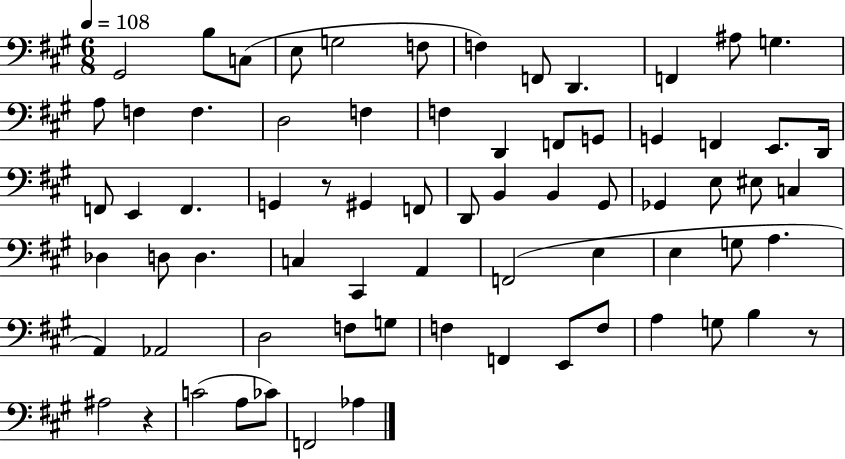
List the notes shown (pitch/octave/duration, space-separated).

G#2/h B3/e C3/e E3/e G3/h F3/e F3/q F2/e D2/q. F2/q A#3/e G3/q. A3/e F3/q F3/q. D3/h F3/q F3/q D2/q F2/e G2/e G2/q F2/q E2/e. D2/s F2/e E2/q F2/q. G2/q R/e G#2/q F2/e D2/e B2/q B2/q G#2/e Gb2/q E3/e E#3/e C3/q Db3/q D3/e D3/q. C3/q C#2/q A2/q F2/h E3/q E3/q G3/e A3/q. A2/q Ab2/h D3/h F3/e G3/e F3/q F2/q E2/e F3/e A3/q G3/e B3/q R/e A#3/h R/q C4/h A3/e Cb4/e F2/h Ab3/q